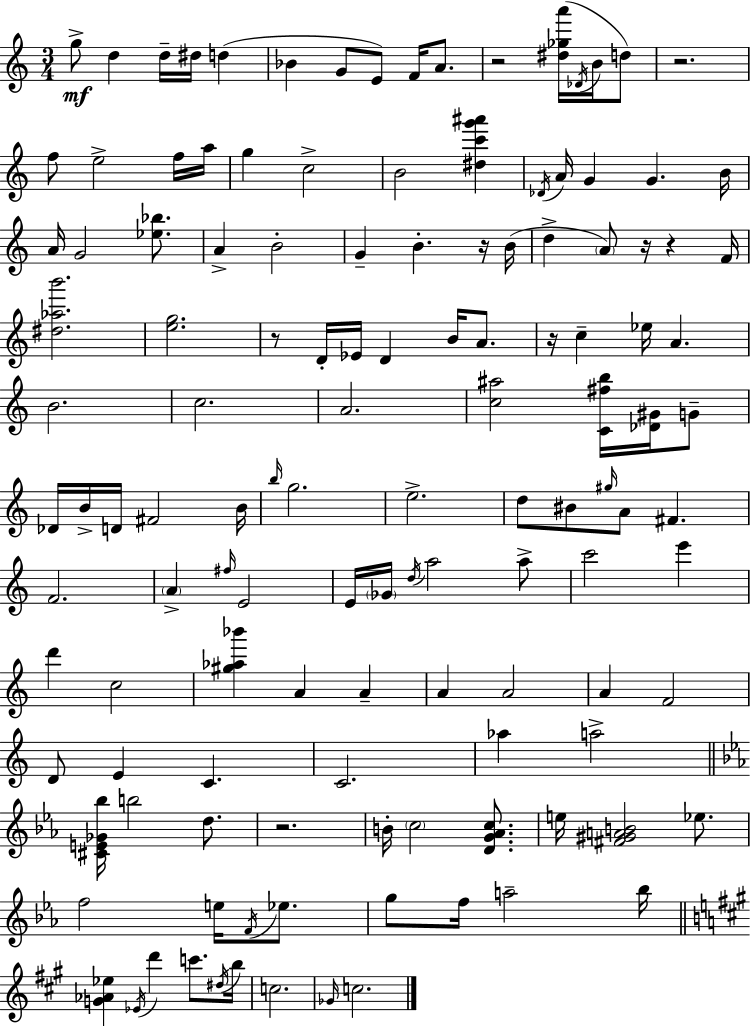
X:1
T:
M:3/4
L:1/8
K:C
!mf!!accent!g d2 !tenuto!d/2 ^d/2 (=d2 | _B2 G E) F/2 A3/2 | z4 ([^d_ga']/2 {/_D/2} B/2 =d) | z6 |
f !accent!e4 f/2 a/2 | g2 !accent!c4 | B4 [^dc'g'^a']2 | {/_D/2} A/2 G2 G3 B/2 |
A/2 G4 [_e_b]3/2 | !accent!A2 .B4 | !tenuto!G2 .B3 z/2 (B/2 | !accent!d2 A) z/2 z2 F/2 |
[^d_ab']6 | [eg]6 | z .D/2 _E/2 D2 B/2 A3/2 | z/2 !tenuto!c2 _e/2 A3 |
B6 | c6 | A6 | [c^a]4 [C^fb]/2 [_D^G]/2 !tenuto!=G |
_D/2 !accent!B/2 =D/2 ^F4 B/2 | {b/2} g6 | !accent!e6 | d ^B {^g/2} A ^F3 |
F6 | !accent!A2 {^f/2} E4 | E/2 _G/2 {/d/2} a4 !accent!a | c'4 e'2 |
d'2 c4 | [^g_a_b']2 =A2 !tenuto!=A2 | A2 A4 | A2 F4 |
D E2 C3 | C6 | _a2 !accent!=a4 ||
K:Eb
[^C=E_Gb]/2 =b4 d3/2 | z6 | .=B/2 c4 [DGAc]3/2 | =e/2 [^F^G=A=B]4 _e3/2 |
f4 =e/2 {/F/2} _e3/2 | g f/2 !tenuto!=a4 b/2 ||
K:A
[=G_A_e]2 {/_E/2} d'2 =c'3/2 {/^d/2} b/2 | =c6 | {_G/2} =c6 |]